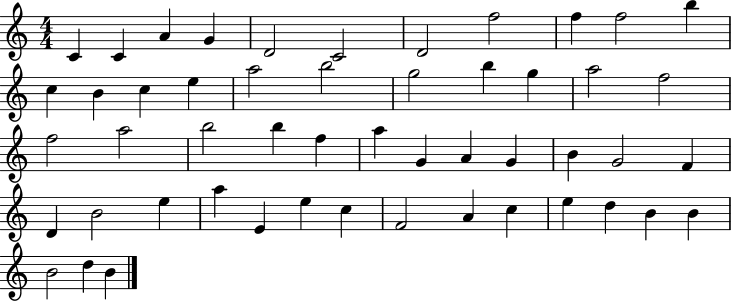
C4/q C4/q A4/q G4/q D4/h C4/h D4/h F5/h F5/q F5/h B5/q C5/q B4/q C5/q E5/q A5/h B5/h G5/h B5/q G5/q A5/h F5/h F5/h A5/h B5/h B5/q F5/q A5/q G4/q A4/q G4/q B4/q G4/h F4/q D4/q B4/h E5/q A5/q E4/q E5/q C5/q F4/h A4/q C5/q E5/q D5/q B4/q B4/q B4/h D5/q B4/q